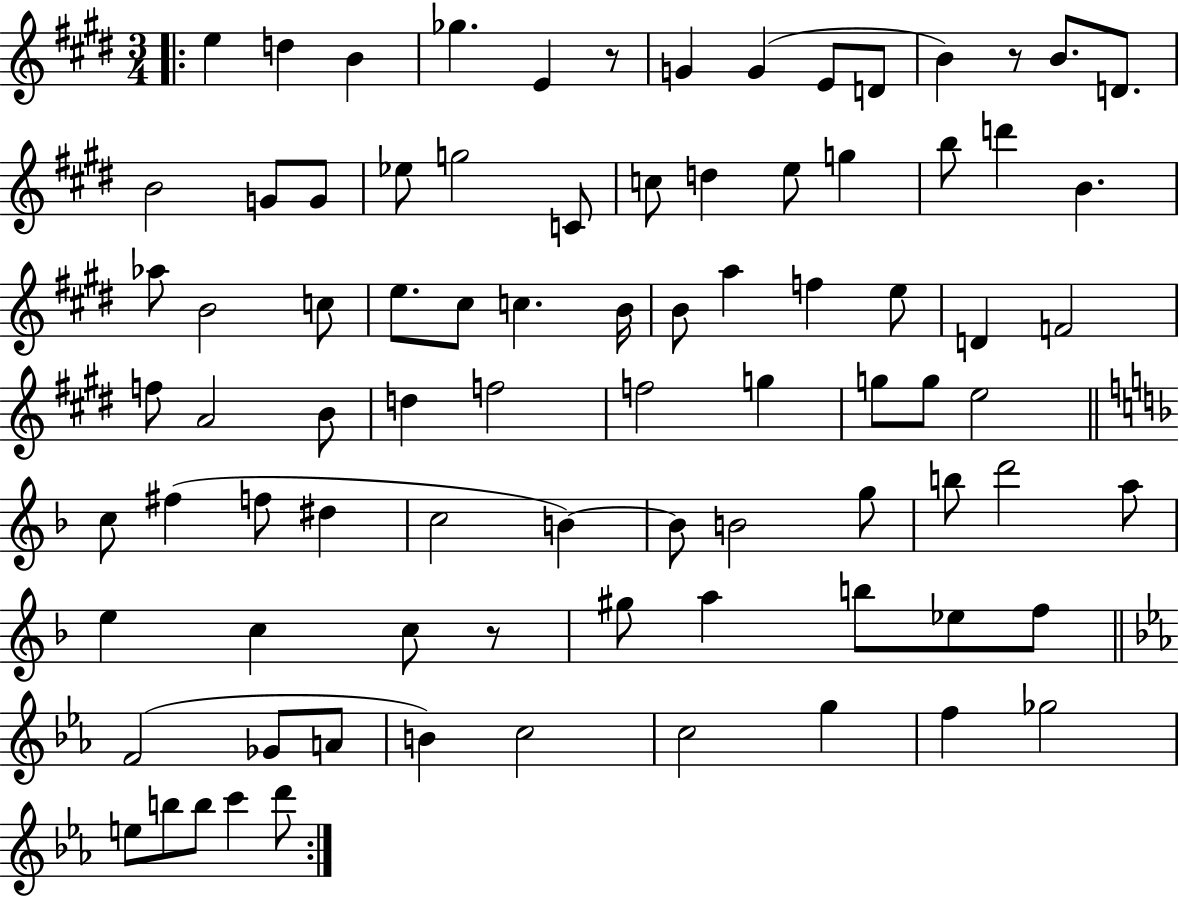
E5/q D5/q B4/q Gb5/q. E4/q R/e G4/q G4/q E4/e D4/e B4/q R/e B4/e. D4/e. B4/h G4/e G4/e Eb5/e G5/h C4/e C5/e D5/q E5/e G5/q B5/e D6/q B4/q. Ab5/e B4/h C5/e E5/e. C#5/e C5/q. B4/s B4/e A5/q F5/q E5/e D4/q F4/h F5/e A4/h B4/e D5/q F5/h F5/h G5/q G5/e G5/e E5/h C5/e F#5/q F5/e D#5/q C5/h B4/q B4/e B4/h G5/e B5/e D6/h A5/e E5/q C5/q C5/e R/e G#5/e A5/q B5/e Eb5/e F5/e F4/h Gb4/e A4/e B4/q C5/h C5/h G5/q F5/q Gb5/h E5/e B5/e B5/e C6/q D6/e